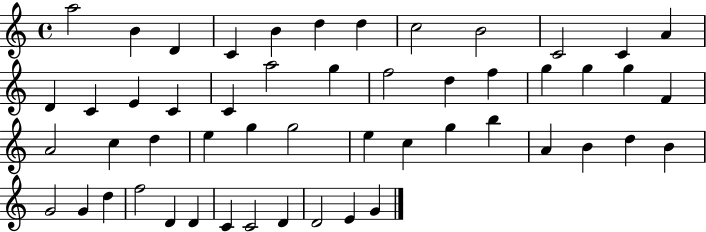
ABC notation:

X:1
T:
M:C
L:1/8
K:C
a4 B2 D2 | C2 B2 d2 d2 | c4 B4 | C4 C2 A2 |
D2 C2 E2 C2 | C2 a4 g2 | f4 d2 f2 | g2 g2 g2 F2 |
A4 c2 d2 | e2 g2 g4 | e2 c2 g2 b2 | A2 B2 d2 B2 |
G4 G2 d2 | f4 D2 D2 | C2 C4 D2 | D4 E2 G2 |]